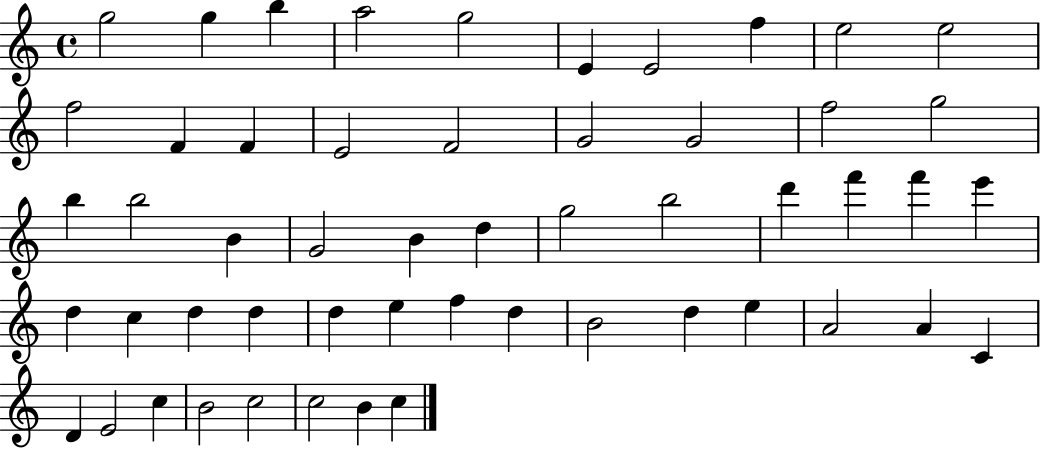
G5/h G5/q B5/q A5/h G5/h E4/q E4/h F5/q E5/h E5/h F5/h F4/q F4/q E4/h F4/h G4/h G4/h F5/h G5/h B5/q B5/h B4/q G4/h B4/q D5/q G5/h B5/h D6/q F6/q F6/q E6/q D5/q C5/q D5/q D5/q D5/q E5/q F5/q D5/q B4/h D5/q E5/q A4/h A4/q C4/q D4/q E4/h C5/q B4/h C5/h C5/h B4/q C5/q